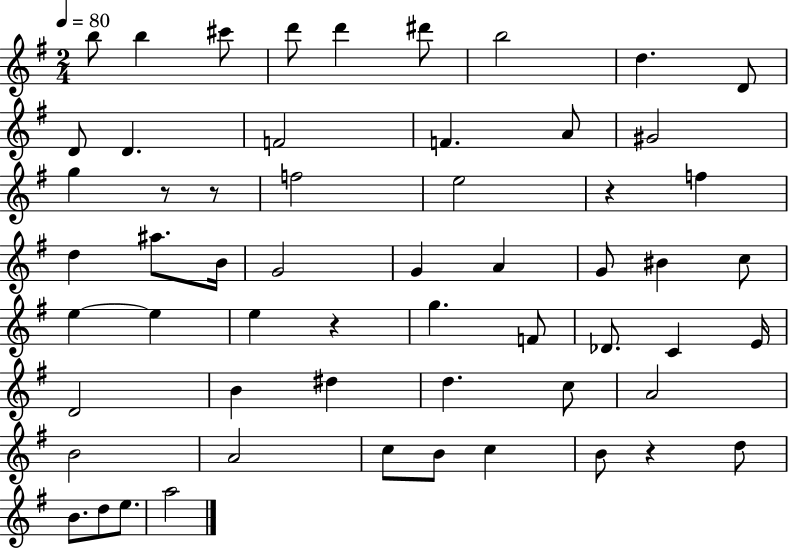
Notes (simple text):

B5/e B5/q C#6/e D6/e D6/q D#6/e B5/h D5/q. D4/e D4/e D4/q. F4/h F4/q. A4/e G#4/h G5/q R/e R/e F5/h E5/h R/q F5/q D5/q A#5/e. B4/s G4/h G4/q A4/q G4/e B#4/q C5/e E5/q E5/q E5/q R/q G5/q. F4/e Db4/e. C4/q E4/s D4/h B4/q D#5/q D5/q. C5/e A4/h B4/h A4/h C5/e B4/e C5/q B4/e R/q D5/e B4/e. D5/e E5/e. A5/h